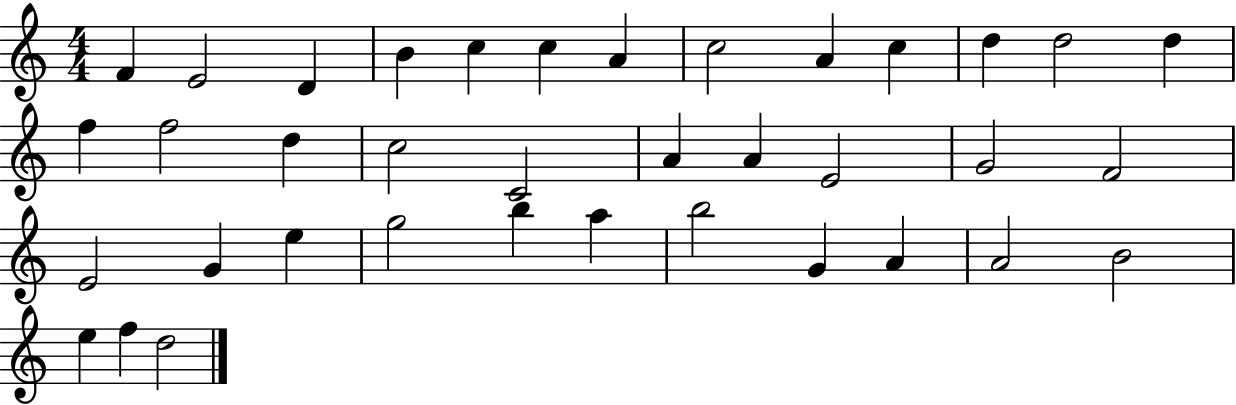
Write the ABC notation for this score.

X:1
T:
M:4/4
L:1/8
K:C
F2 E4 D2 | B2 c2 c2 A2 | c4 A2 c2 | d2 d4 d2 |
f2 f4 d2 | c4 C4 | A2 A2 E4 | G4 F4 |
E4 G2 e2 | g4 b2 a2 | b4 G2 A2 | A4 B4 |
e2 f2 d4 |]